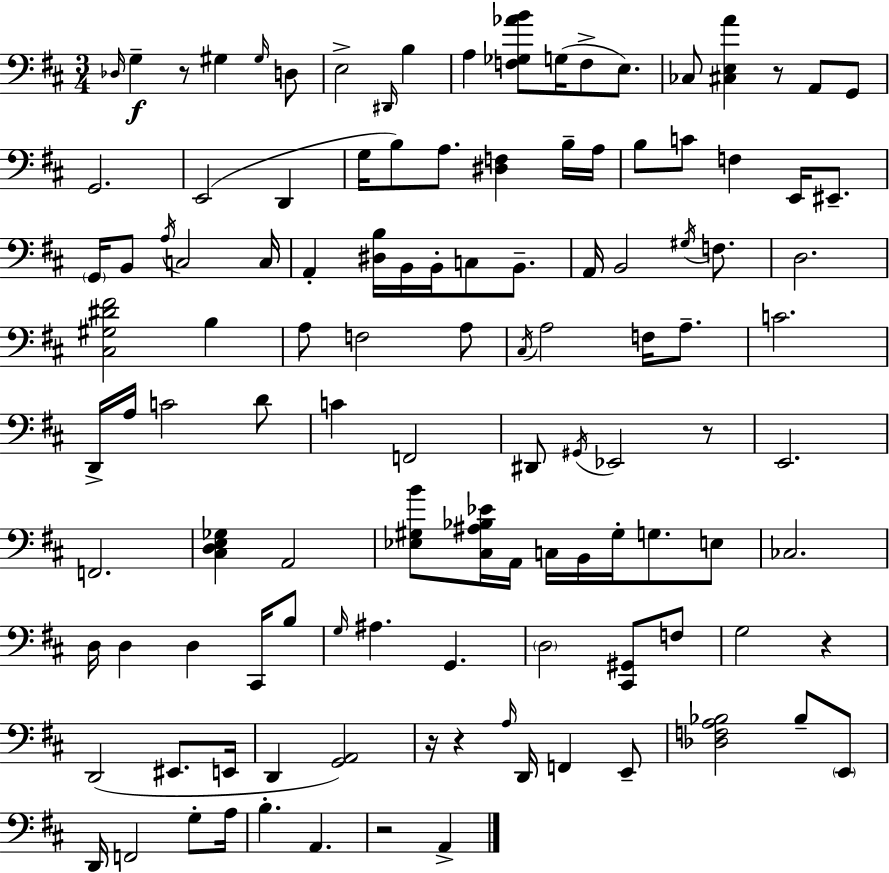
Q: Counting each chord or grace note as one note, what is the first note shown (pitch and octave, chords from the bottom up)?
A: Db3